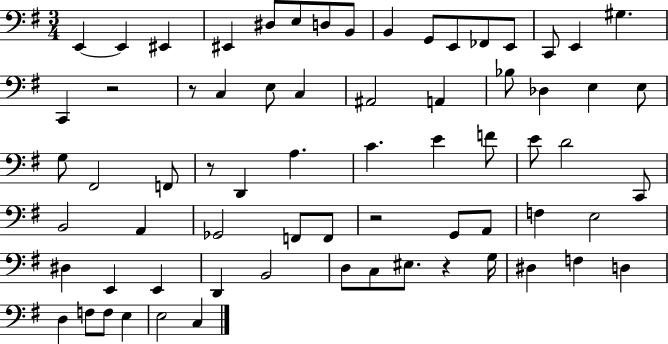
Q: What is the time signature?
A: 3/4